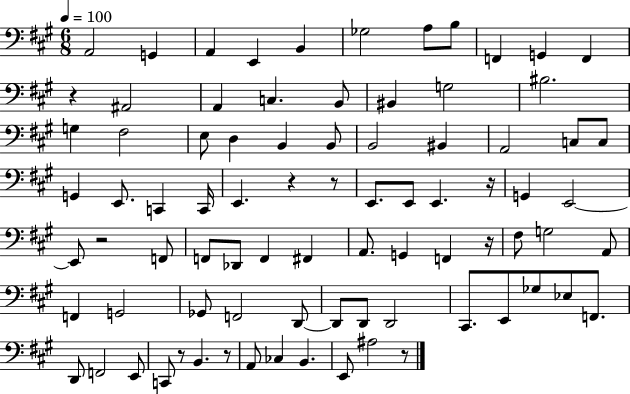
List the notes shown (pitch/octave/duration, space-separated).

A2/h G2/q A2/q E2/q B2/q Gb3/h A3/e B3/e F2/q G2/q F2/q R/q A#2/h A2/q C3/q. B2/e B#2/q G3/h B#3/h. G3/q F#3/h E3/e D3/q B2/q B2/e B2/h B#2/q A2/h C3/e C3/e G2/q E2/e. C2/q C2/s E2/q. R/q R/e E2/e. E2/e E2/q. R/s G2/q E2/h E2/e R/h F2/e F2/e Db2/e F2/q F#2/q A2/e. G2/q F2/q R/s F#3/e G3/h A2/e F2/q G2/h Gb2/e F2/h D2/e D2/e D2/e D2/h C#2/e. E2/e Gb3/e Eb3/e F2/e. D2/e F2/h E2/e C2/e R/e B2/q. R/e A2/e Cb3/q B2/q. E2/e A#3/h R/e